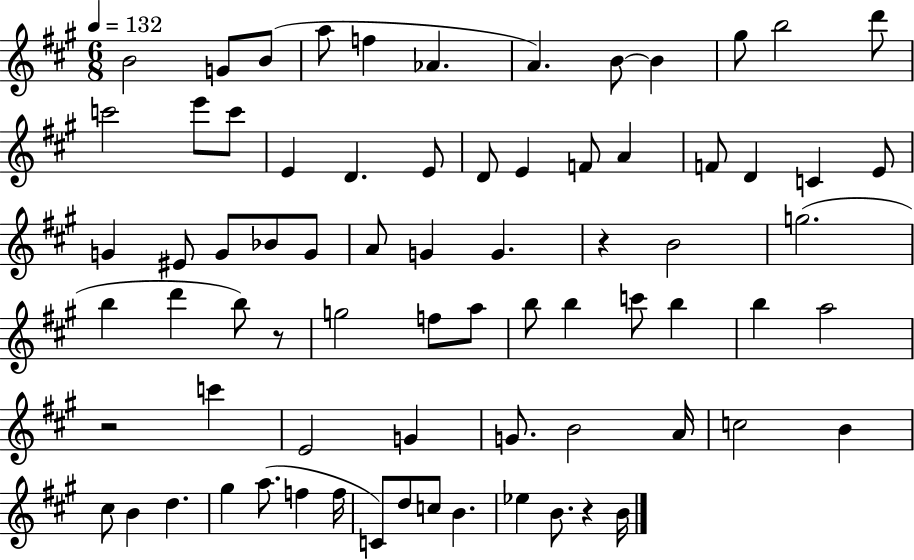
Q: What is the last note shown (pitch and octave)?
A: B4